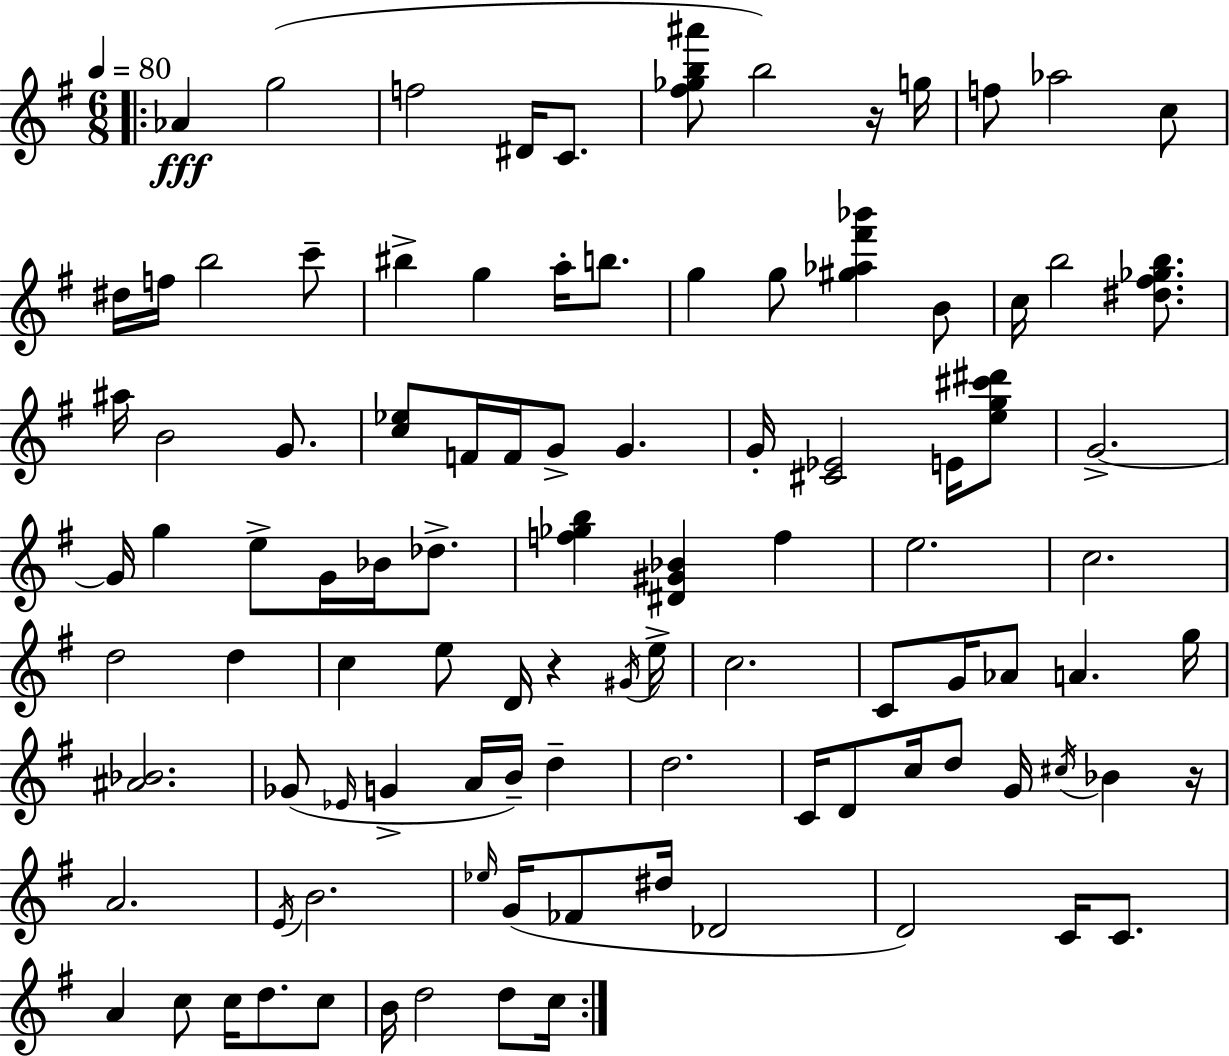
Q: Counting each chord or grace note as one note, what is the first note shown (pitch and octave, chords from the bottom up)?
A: Ab4